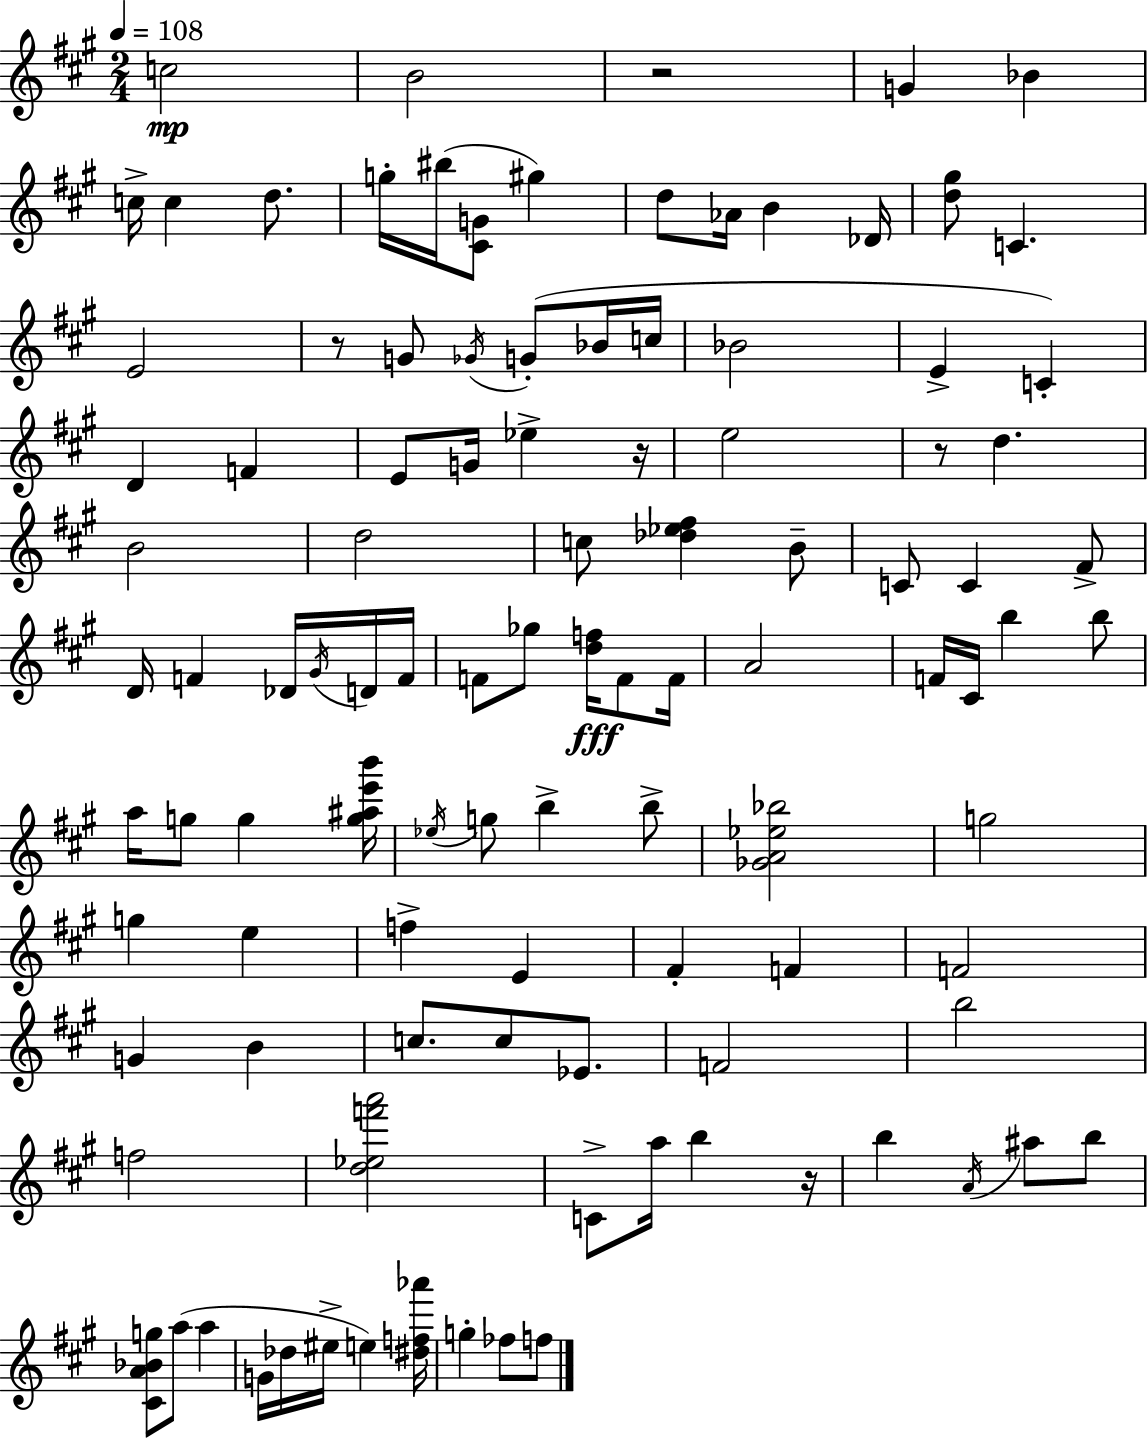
{
  \clef treble
  \numericTimeSignature
  \time 2/4
  \key a \major
  \tempo 4 = 108
  c''2\mp | b'2 | r2 | g'4 bes'4 | \break c''16-> c''4 d''8. | g''16-. bis''16( <cis' g'>8 gis''4) | d''8 aes'16 b'4 des'16 | <d'' gis''>8 c'4. | \break e'2 | r8 g'8 \acciaccatura { ges'16 } g'8-.( bes'16 c''16 | bes'2 | e'4-> c'4-.) | \break d'4 f'4 | e'8 g'16 ees''4-> r16 | e''2 | r8 d''4. | \break b'2 | d''2 | c''8 <des'' ees'' fis''>4 b'8-- | c'8 c'4 fis'8-> | \break d'16 f'4 des'16 \acciaccatura { gis'16 } d'16 f'16 | f'8 ges''8 <d'' f''>16\fff f'8 f'16 | a'2 | f'16 cis'16 b''4 b''8 | \break a''16 g''8 g''4 <g'' ais'' e''' b'''>16 | \acciaccatura { ees''16 } g''8 b''4-> b''8-> | <ges' a' ees'' bes''>2 | g''2 | \break g''4 e''4 | f''4-> e'4 | fis'4-. f'4 | f'2 | \break g'4 b'4 | c''8. c''8 ees'8. | f'2 | b''2 | \break f''2 | <d'' ees'' f''' a'''>2 | c'8-> a''16 b''4 r16 | b''4 \acciaccatura { a'16 } ais''8 b''8 | \break <cis' a' bes' g''>8 a''8( a''4 | g'16 des''16 eis''16-> e''4) <dis'' f'' aes'''>16 | g''4-. fes''8 f''8 | \bar "|."
}